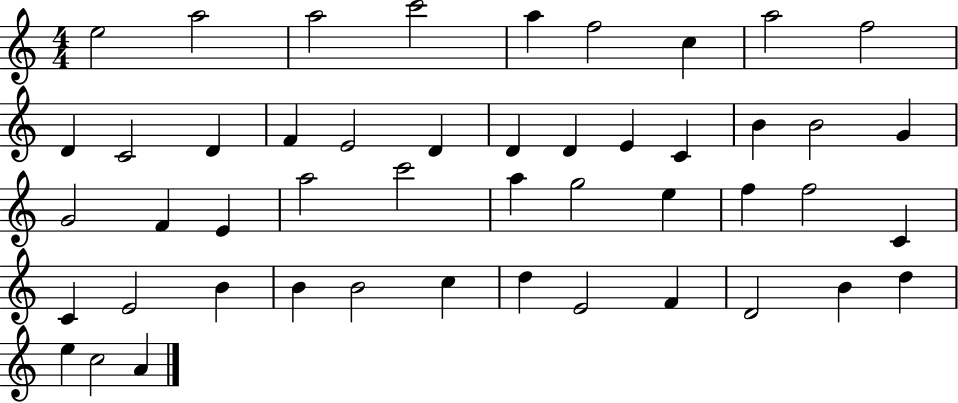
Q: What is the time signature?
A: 4/4